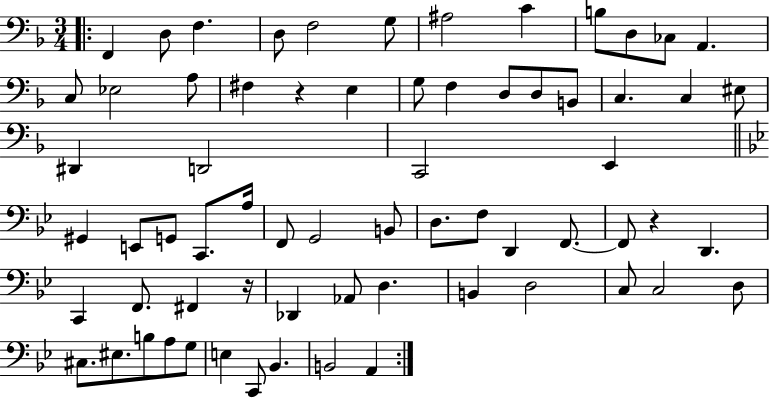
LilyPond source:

{
  \clef bass
  \numericTimeSignature
  \time 3/4
  \key f \major
  \repeat volta 2 { \bar ".|:" f,4 d8 f4. | d8 f2 g8 | ais2 c'4 | b8 d8 ces8 a,4. | \break c8 ees2 a8 | fis4 r4 e4 | g8 f4 d8 d8 b,8 | c4. c4 eis8 | \break dis,4 d,2 | c,2 e,4 | \bar "||" \break \key bes \major gis,4 e,8 g,8 c,8. a16 | f,8 g,2 b,8 | d8. f8 d,4 f,8.~ | f,8 r4 d,4. | \break c,4 f,8. fis,4 r16 | des,4 aes,8 d4. | b,4 d2 | c8 c2 d8 | \break cis8. eis8. b8 a8 g8 | e4 c,8 bes,4. | b,2 a,4 | }
}